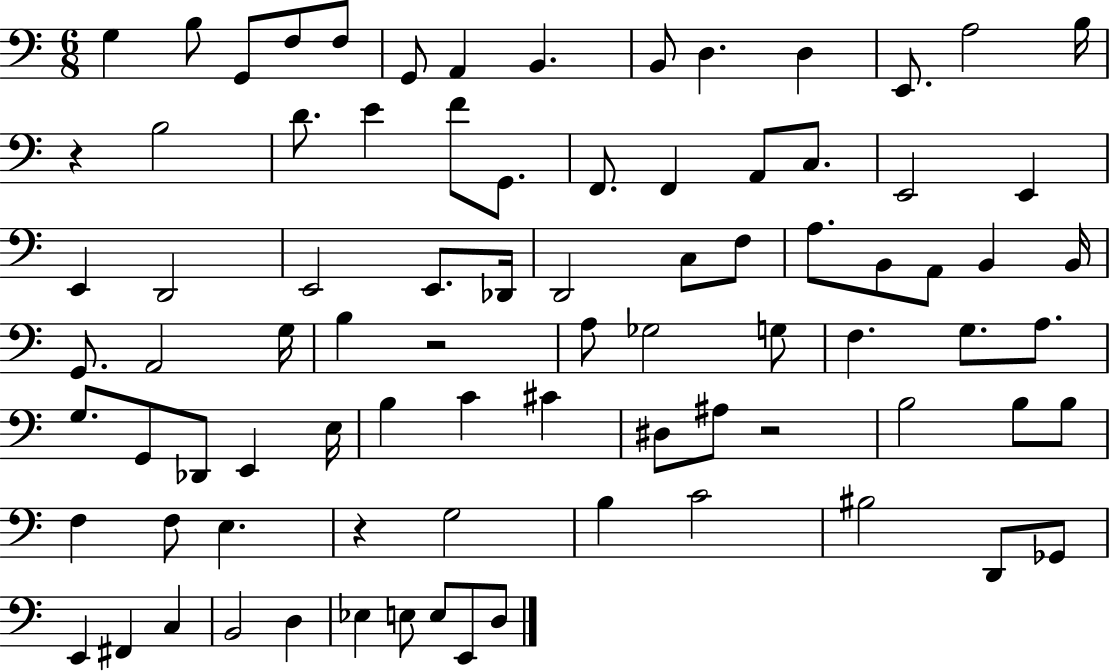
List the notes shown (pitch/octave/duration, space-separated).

G3/q B3/e G2/e F3/e F3/e G2/e A2/q B2/q. B2/e D3/q. D3/q E2/e. A3/h B3/s R/q B3/h D4/e. E4/q F4/e G2/e. F2/e. F2/q A2/e C3/e. E2/h E2/q E2/q D2/h E2/h E2/e. Db2/s D2/h C3/e F3/e A3/e. B2/e A2/e B2/q B2/s G2/e. A2/h G3/s B3/q R/h A3/e Gb3/h G3/e F3/q. G3/e. A3/e. G3/e. G2/e Db2/e E2/q E3/s B3/q C4/q C#4/q D#3/e A#3/e R/h B3/h B3/e B3/e F3/q F3/e E3/q. R/q G3/h B3/q C4/h B#3/h D2/e Gb2/e E2/q F#2/q C3/q B2/h D3/q Eb3/q E3/e E3/e E2/e D3/e